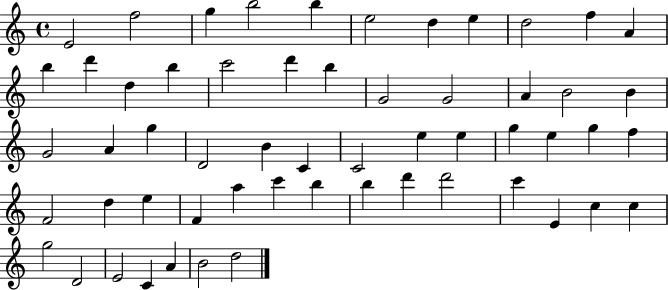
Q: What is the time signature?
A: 4/4